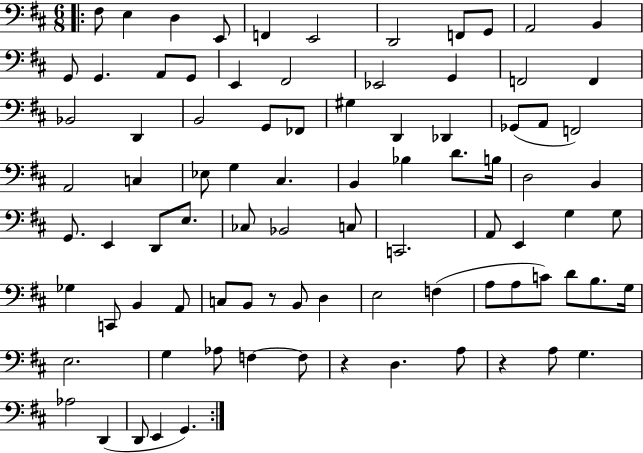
{
  \clef bass
  \numericTimeSignature
  \time 6/8
  \key d \major
  \repeat volta 2 { \bar ".|:" fis8 e4 d4 e,8 | f,4 e,2 | d,2 f,8 g,8 | a,2 b,4 | \break g,8 g,4. a,8 g,8 | e,4 fis,2 | ees,2 g,4 | f,2 f,4 | \break bes,2 d,4 | b,2 g,8 fes,8 | gis4 d,4 des,4 | ges,8( a,8 f,2) | \break a,2 c4 | ees8 g4 cis4. | b,4 bes4 d'8. b16 | d2 b,4 | \break g,8. e,4 d,8 e8. | ces8 bes,2 c8 | c,2. | a,8 e,4 g4 g8 | \break ges4 c,8 b,4 a,8 | c8 b,8 r8 b,8 d4 | e2 f4( | a8 a8 c'8) d'8 b8. g16 | \break e2. | g4 aes8 f4~ f8 | r4 d4. a8 | r4 a8 g4. | \break aes2 d,4( | d,8 e,4 g,4.) | }
}